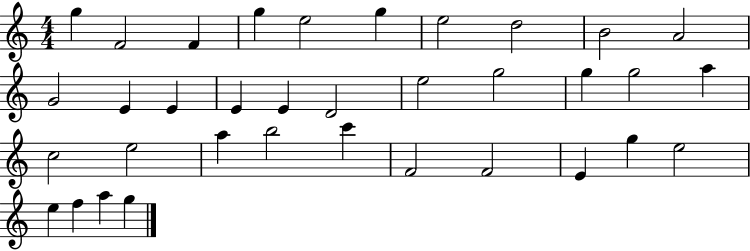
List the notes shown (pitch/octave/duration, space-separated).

G5/q F4/h F4/q G5/q E5/h G5/q E5/h D5/h B4/h A4/h G4/h E4/q E4/q E4/q E4/q D4/h E5/h G5/h G5/q G5/h A5/q C5/h E5/h A5/q B5/h C6/q F4/h F4/h E4/q G5/q E5/h E5/q F5/q A5/q G5/q